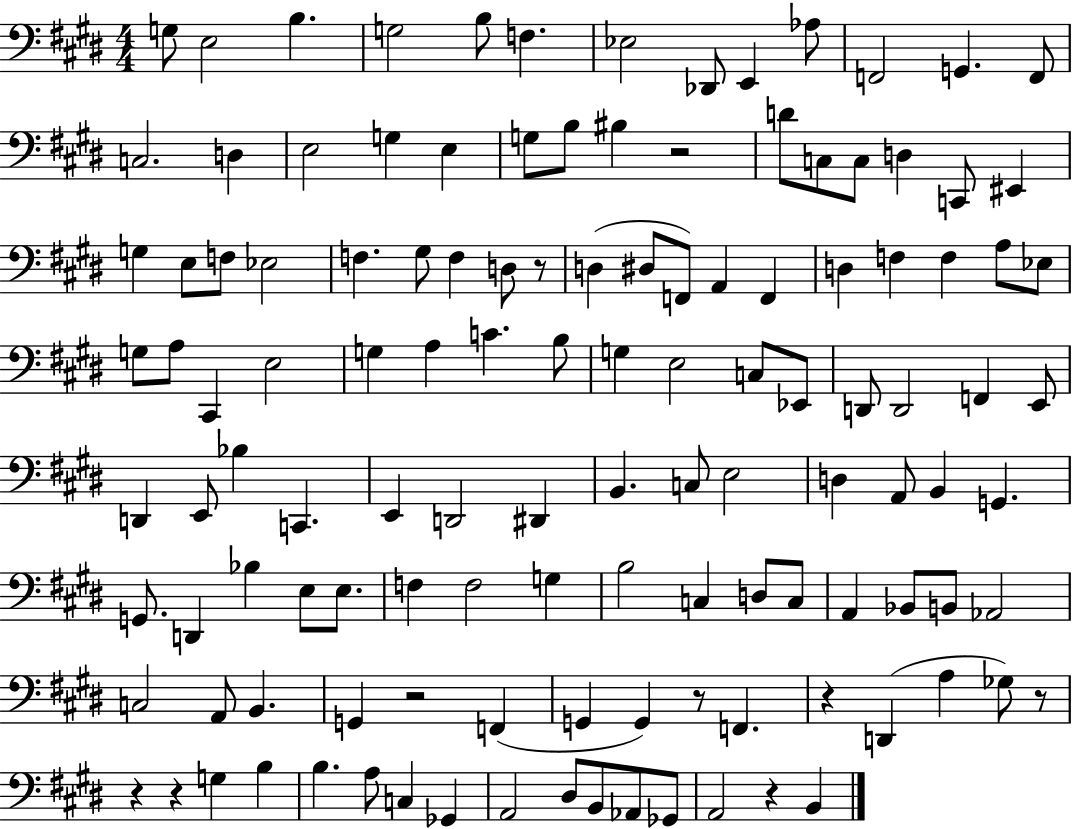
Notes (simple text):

G3/e E3/h B3/q. G3/h B3/e F3/q. Eb3/h Db2/e E2/q Ab3/e F2/h G2/q. F2/e C3/h. D3/q E3/h G3/q E3/q G3/e B3/e B#3/q R/h D4/e C3/e C3/e D3/q C2/e E#2/q G3/q E3/e F3/e Eb3/h F3/q. G#3/e F3/q D3/e R/e D3/q D#3/e F2/e A2/q F2/q D3/q F3/q F3/q A3/e Eb3/e G3/e A3/e C#2/q E3/h G3/q A3/q C4/q. B3/e G3/q E3/h C3/e Eb2/e D2/e D2/h F2/q E2/e D2/q E2/e Bb3/q C2/q. E2/q D2/h D#2/q B2/q. C3/e E3/h D3/q A2/e B2/q G2/q. G2/e. D2/q Bb3/q E3/e E3/e. F3/q F3/h G3/q B3/h C3/q D3/e C3/e A2/q Bb2/e B2/e Ab2/h C3/h A2/e B2/q. G2/q R/h F2/q G2/q G2/q R/e F2/q. R/q D2/q A3/q Gb3/e R/e R/q R/q G3/q B3/q B3/q. A3/e C3/q Gb2/q A2/h D#3/e B2/e Ab2/e Gb2/e A2/h R/q B2/q